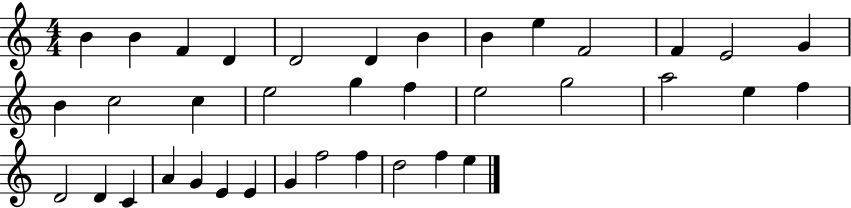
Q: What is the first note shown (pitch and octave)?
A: B4